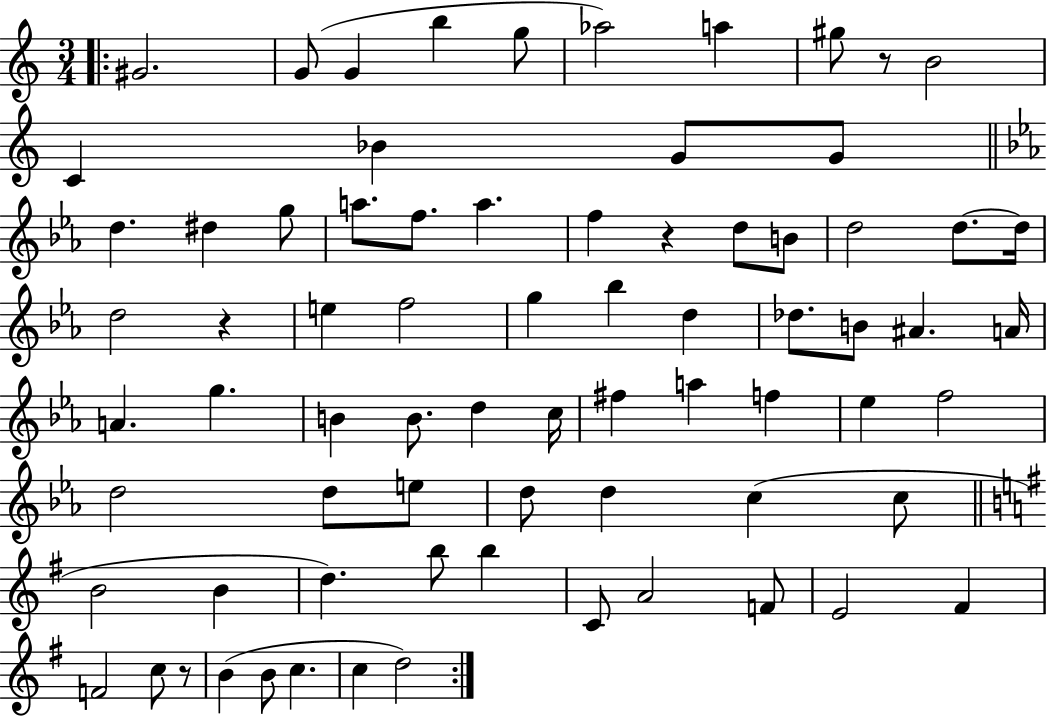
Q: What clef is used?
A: treble